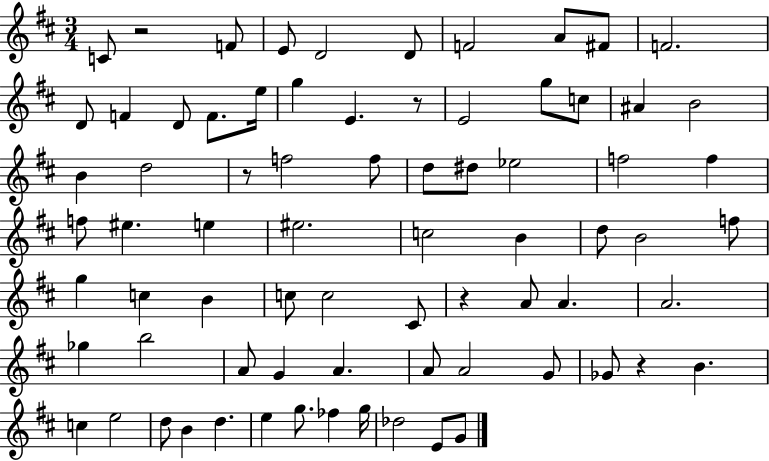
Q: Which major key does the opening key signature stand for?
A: D major